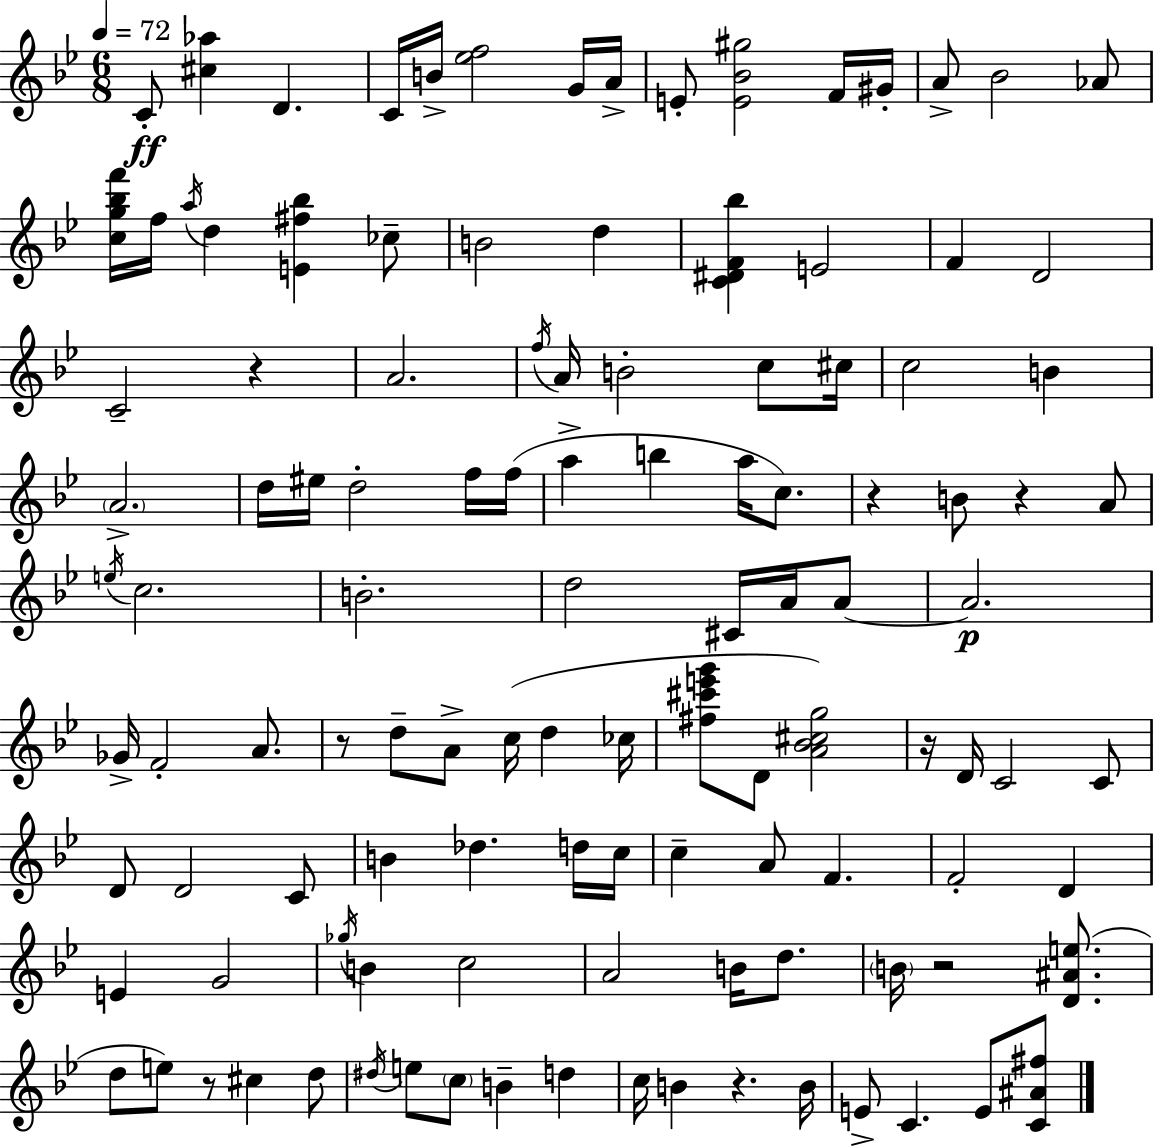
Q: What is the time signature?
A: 6/8